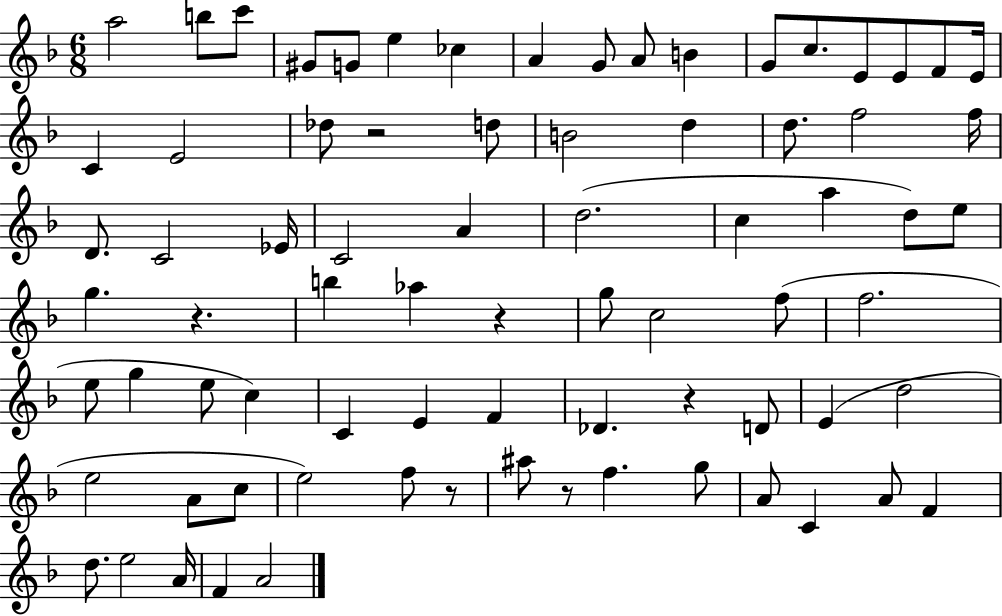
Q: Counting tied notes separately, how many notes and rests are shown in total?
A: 77